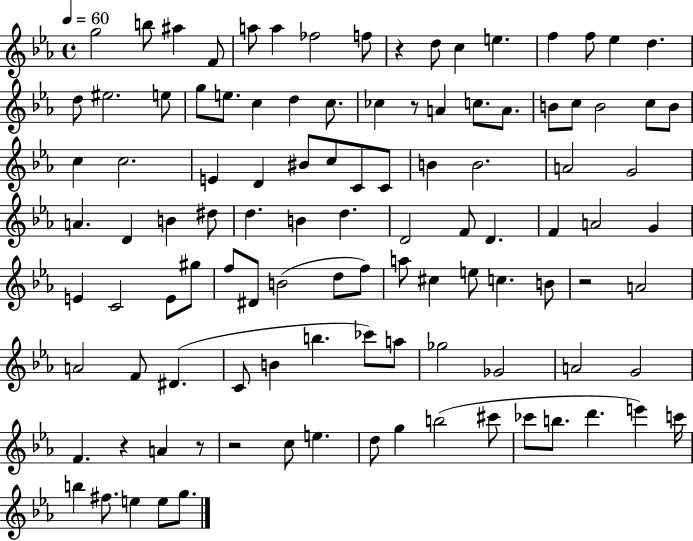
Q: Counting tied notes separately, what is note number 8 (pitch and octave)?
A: F5